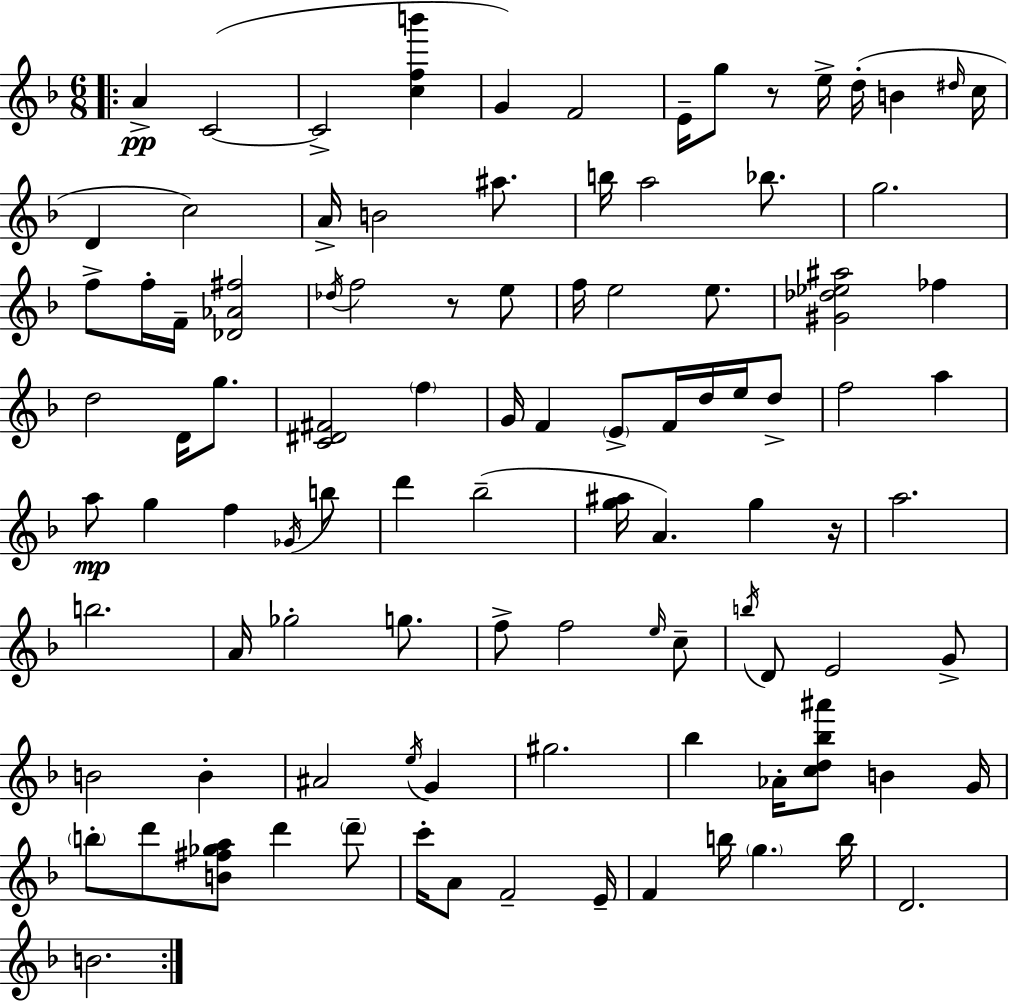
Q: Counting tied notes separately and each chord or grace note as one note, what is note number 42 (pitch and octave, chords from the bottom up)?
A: E4